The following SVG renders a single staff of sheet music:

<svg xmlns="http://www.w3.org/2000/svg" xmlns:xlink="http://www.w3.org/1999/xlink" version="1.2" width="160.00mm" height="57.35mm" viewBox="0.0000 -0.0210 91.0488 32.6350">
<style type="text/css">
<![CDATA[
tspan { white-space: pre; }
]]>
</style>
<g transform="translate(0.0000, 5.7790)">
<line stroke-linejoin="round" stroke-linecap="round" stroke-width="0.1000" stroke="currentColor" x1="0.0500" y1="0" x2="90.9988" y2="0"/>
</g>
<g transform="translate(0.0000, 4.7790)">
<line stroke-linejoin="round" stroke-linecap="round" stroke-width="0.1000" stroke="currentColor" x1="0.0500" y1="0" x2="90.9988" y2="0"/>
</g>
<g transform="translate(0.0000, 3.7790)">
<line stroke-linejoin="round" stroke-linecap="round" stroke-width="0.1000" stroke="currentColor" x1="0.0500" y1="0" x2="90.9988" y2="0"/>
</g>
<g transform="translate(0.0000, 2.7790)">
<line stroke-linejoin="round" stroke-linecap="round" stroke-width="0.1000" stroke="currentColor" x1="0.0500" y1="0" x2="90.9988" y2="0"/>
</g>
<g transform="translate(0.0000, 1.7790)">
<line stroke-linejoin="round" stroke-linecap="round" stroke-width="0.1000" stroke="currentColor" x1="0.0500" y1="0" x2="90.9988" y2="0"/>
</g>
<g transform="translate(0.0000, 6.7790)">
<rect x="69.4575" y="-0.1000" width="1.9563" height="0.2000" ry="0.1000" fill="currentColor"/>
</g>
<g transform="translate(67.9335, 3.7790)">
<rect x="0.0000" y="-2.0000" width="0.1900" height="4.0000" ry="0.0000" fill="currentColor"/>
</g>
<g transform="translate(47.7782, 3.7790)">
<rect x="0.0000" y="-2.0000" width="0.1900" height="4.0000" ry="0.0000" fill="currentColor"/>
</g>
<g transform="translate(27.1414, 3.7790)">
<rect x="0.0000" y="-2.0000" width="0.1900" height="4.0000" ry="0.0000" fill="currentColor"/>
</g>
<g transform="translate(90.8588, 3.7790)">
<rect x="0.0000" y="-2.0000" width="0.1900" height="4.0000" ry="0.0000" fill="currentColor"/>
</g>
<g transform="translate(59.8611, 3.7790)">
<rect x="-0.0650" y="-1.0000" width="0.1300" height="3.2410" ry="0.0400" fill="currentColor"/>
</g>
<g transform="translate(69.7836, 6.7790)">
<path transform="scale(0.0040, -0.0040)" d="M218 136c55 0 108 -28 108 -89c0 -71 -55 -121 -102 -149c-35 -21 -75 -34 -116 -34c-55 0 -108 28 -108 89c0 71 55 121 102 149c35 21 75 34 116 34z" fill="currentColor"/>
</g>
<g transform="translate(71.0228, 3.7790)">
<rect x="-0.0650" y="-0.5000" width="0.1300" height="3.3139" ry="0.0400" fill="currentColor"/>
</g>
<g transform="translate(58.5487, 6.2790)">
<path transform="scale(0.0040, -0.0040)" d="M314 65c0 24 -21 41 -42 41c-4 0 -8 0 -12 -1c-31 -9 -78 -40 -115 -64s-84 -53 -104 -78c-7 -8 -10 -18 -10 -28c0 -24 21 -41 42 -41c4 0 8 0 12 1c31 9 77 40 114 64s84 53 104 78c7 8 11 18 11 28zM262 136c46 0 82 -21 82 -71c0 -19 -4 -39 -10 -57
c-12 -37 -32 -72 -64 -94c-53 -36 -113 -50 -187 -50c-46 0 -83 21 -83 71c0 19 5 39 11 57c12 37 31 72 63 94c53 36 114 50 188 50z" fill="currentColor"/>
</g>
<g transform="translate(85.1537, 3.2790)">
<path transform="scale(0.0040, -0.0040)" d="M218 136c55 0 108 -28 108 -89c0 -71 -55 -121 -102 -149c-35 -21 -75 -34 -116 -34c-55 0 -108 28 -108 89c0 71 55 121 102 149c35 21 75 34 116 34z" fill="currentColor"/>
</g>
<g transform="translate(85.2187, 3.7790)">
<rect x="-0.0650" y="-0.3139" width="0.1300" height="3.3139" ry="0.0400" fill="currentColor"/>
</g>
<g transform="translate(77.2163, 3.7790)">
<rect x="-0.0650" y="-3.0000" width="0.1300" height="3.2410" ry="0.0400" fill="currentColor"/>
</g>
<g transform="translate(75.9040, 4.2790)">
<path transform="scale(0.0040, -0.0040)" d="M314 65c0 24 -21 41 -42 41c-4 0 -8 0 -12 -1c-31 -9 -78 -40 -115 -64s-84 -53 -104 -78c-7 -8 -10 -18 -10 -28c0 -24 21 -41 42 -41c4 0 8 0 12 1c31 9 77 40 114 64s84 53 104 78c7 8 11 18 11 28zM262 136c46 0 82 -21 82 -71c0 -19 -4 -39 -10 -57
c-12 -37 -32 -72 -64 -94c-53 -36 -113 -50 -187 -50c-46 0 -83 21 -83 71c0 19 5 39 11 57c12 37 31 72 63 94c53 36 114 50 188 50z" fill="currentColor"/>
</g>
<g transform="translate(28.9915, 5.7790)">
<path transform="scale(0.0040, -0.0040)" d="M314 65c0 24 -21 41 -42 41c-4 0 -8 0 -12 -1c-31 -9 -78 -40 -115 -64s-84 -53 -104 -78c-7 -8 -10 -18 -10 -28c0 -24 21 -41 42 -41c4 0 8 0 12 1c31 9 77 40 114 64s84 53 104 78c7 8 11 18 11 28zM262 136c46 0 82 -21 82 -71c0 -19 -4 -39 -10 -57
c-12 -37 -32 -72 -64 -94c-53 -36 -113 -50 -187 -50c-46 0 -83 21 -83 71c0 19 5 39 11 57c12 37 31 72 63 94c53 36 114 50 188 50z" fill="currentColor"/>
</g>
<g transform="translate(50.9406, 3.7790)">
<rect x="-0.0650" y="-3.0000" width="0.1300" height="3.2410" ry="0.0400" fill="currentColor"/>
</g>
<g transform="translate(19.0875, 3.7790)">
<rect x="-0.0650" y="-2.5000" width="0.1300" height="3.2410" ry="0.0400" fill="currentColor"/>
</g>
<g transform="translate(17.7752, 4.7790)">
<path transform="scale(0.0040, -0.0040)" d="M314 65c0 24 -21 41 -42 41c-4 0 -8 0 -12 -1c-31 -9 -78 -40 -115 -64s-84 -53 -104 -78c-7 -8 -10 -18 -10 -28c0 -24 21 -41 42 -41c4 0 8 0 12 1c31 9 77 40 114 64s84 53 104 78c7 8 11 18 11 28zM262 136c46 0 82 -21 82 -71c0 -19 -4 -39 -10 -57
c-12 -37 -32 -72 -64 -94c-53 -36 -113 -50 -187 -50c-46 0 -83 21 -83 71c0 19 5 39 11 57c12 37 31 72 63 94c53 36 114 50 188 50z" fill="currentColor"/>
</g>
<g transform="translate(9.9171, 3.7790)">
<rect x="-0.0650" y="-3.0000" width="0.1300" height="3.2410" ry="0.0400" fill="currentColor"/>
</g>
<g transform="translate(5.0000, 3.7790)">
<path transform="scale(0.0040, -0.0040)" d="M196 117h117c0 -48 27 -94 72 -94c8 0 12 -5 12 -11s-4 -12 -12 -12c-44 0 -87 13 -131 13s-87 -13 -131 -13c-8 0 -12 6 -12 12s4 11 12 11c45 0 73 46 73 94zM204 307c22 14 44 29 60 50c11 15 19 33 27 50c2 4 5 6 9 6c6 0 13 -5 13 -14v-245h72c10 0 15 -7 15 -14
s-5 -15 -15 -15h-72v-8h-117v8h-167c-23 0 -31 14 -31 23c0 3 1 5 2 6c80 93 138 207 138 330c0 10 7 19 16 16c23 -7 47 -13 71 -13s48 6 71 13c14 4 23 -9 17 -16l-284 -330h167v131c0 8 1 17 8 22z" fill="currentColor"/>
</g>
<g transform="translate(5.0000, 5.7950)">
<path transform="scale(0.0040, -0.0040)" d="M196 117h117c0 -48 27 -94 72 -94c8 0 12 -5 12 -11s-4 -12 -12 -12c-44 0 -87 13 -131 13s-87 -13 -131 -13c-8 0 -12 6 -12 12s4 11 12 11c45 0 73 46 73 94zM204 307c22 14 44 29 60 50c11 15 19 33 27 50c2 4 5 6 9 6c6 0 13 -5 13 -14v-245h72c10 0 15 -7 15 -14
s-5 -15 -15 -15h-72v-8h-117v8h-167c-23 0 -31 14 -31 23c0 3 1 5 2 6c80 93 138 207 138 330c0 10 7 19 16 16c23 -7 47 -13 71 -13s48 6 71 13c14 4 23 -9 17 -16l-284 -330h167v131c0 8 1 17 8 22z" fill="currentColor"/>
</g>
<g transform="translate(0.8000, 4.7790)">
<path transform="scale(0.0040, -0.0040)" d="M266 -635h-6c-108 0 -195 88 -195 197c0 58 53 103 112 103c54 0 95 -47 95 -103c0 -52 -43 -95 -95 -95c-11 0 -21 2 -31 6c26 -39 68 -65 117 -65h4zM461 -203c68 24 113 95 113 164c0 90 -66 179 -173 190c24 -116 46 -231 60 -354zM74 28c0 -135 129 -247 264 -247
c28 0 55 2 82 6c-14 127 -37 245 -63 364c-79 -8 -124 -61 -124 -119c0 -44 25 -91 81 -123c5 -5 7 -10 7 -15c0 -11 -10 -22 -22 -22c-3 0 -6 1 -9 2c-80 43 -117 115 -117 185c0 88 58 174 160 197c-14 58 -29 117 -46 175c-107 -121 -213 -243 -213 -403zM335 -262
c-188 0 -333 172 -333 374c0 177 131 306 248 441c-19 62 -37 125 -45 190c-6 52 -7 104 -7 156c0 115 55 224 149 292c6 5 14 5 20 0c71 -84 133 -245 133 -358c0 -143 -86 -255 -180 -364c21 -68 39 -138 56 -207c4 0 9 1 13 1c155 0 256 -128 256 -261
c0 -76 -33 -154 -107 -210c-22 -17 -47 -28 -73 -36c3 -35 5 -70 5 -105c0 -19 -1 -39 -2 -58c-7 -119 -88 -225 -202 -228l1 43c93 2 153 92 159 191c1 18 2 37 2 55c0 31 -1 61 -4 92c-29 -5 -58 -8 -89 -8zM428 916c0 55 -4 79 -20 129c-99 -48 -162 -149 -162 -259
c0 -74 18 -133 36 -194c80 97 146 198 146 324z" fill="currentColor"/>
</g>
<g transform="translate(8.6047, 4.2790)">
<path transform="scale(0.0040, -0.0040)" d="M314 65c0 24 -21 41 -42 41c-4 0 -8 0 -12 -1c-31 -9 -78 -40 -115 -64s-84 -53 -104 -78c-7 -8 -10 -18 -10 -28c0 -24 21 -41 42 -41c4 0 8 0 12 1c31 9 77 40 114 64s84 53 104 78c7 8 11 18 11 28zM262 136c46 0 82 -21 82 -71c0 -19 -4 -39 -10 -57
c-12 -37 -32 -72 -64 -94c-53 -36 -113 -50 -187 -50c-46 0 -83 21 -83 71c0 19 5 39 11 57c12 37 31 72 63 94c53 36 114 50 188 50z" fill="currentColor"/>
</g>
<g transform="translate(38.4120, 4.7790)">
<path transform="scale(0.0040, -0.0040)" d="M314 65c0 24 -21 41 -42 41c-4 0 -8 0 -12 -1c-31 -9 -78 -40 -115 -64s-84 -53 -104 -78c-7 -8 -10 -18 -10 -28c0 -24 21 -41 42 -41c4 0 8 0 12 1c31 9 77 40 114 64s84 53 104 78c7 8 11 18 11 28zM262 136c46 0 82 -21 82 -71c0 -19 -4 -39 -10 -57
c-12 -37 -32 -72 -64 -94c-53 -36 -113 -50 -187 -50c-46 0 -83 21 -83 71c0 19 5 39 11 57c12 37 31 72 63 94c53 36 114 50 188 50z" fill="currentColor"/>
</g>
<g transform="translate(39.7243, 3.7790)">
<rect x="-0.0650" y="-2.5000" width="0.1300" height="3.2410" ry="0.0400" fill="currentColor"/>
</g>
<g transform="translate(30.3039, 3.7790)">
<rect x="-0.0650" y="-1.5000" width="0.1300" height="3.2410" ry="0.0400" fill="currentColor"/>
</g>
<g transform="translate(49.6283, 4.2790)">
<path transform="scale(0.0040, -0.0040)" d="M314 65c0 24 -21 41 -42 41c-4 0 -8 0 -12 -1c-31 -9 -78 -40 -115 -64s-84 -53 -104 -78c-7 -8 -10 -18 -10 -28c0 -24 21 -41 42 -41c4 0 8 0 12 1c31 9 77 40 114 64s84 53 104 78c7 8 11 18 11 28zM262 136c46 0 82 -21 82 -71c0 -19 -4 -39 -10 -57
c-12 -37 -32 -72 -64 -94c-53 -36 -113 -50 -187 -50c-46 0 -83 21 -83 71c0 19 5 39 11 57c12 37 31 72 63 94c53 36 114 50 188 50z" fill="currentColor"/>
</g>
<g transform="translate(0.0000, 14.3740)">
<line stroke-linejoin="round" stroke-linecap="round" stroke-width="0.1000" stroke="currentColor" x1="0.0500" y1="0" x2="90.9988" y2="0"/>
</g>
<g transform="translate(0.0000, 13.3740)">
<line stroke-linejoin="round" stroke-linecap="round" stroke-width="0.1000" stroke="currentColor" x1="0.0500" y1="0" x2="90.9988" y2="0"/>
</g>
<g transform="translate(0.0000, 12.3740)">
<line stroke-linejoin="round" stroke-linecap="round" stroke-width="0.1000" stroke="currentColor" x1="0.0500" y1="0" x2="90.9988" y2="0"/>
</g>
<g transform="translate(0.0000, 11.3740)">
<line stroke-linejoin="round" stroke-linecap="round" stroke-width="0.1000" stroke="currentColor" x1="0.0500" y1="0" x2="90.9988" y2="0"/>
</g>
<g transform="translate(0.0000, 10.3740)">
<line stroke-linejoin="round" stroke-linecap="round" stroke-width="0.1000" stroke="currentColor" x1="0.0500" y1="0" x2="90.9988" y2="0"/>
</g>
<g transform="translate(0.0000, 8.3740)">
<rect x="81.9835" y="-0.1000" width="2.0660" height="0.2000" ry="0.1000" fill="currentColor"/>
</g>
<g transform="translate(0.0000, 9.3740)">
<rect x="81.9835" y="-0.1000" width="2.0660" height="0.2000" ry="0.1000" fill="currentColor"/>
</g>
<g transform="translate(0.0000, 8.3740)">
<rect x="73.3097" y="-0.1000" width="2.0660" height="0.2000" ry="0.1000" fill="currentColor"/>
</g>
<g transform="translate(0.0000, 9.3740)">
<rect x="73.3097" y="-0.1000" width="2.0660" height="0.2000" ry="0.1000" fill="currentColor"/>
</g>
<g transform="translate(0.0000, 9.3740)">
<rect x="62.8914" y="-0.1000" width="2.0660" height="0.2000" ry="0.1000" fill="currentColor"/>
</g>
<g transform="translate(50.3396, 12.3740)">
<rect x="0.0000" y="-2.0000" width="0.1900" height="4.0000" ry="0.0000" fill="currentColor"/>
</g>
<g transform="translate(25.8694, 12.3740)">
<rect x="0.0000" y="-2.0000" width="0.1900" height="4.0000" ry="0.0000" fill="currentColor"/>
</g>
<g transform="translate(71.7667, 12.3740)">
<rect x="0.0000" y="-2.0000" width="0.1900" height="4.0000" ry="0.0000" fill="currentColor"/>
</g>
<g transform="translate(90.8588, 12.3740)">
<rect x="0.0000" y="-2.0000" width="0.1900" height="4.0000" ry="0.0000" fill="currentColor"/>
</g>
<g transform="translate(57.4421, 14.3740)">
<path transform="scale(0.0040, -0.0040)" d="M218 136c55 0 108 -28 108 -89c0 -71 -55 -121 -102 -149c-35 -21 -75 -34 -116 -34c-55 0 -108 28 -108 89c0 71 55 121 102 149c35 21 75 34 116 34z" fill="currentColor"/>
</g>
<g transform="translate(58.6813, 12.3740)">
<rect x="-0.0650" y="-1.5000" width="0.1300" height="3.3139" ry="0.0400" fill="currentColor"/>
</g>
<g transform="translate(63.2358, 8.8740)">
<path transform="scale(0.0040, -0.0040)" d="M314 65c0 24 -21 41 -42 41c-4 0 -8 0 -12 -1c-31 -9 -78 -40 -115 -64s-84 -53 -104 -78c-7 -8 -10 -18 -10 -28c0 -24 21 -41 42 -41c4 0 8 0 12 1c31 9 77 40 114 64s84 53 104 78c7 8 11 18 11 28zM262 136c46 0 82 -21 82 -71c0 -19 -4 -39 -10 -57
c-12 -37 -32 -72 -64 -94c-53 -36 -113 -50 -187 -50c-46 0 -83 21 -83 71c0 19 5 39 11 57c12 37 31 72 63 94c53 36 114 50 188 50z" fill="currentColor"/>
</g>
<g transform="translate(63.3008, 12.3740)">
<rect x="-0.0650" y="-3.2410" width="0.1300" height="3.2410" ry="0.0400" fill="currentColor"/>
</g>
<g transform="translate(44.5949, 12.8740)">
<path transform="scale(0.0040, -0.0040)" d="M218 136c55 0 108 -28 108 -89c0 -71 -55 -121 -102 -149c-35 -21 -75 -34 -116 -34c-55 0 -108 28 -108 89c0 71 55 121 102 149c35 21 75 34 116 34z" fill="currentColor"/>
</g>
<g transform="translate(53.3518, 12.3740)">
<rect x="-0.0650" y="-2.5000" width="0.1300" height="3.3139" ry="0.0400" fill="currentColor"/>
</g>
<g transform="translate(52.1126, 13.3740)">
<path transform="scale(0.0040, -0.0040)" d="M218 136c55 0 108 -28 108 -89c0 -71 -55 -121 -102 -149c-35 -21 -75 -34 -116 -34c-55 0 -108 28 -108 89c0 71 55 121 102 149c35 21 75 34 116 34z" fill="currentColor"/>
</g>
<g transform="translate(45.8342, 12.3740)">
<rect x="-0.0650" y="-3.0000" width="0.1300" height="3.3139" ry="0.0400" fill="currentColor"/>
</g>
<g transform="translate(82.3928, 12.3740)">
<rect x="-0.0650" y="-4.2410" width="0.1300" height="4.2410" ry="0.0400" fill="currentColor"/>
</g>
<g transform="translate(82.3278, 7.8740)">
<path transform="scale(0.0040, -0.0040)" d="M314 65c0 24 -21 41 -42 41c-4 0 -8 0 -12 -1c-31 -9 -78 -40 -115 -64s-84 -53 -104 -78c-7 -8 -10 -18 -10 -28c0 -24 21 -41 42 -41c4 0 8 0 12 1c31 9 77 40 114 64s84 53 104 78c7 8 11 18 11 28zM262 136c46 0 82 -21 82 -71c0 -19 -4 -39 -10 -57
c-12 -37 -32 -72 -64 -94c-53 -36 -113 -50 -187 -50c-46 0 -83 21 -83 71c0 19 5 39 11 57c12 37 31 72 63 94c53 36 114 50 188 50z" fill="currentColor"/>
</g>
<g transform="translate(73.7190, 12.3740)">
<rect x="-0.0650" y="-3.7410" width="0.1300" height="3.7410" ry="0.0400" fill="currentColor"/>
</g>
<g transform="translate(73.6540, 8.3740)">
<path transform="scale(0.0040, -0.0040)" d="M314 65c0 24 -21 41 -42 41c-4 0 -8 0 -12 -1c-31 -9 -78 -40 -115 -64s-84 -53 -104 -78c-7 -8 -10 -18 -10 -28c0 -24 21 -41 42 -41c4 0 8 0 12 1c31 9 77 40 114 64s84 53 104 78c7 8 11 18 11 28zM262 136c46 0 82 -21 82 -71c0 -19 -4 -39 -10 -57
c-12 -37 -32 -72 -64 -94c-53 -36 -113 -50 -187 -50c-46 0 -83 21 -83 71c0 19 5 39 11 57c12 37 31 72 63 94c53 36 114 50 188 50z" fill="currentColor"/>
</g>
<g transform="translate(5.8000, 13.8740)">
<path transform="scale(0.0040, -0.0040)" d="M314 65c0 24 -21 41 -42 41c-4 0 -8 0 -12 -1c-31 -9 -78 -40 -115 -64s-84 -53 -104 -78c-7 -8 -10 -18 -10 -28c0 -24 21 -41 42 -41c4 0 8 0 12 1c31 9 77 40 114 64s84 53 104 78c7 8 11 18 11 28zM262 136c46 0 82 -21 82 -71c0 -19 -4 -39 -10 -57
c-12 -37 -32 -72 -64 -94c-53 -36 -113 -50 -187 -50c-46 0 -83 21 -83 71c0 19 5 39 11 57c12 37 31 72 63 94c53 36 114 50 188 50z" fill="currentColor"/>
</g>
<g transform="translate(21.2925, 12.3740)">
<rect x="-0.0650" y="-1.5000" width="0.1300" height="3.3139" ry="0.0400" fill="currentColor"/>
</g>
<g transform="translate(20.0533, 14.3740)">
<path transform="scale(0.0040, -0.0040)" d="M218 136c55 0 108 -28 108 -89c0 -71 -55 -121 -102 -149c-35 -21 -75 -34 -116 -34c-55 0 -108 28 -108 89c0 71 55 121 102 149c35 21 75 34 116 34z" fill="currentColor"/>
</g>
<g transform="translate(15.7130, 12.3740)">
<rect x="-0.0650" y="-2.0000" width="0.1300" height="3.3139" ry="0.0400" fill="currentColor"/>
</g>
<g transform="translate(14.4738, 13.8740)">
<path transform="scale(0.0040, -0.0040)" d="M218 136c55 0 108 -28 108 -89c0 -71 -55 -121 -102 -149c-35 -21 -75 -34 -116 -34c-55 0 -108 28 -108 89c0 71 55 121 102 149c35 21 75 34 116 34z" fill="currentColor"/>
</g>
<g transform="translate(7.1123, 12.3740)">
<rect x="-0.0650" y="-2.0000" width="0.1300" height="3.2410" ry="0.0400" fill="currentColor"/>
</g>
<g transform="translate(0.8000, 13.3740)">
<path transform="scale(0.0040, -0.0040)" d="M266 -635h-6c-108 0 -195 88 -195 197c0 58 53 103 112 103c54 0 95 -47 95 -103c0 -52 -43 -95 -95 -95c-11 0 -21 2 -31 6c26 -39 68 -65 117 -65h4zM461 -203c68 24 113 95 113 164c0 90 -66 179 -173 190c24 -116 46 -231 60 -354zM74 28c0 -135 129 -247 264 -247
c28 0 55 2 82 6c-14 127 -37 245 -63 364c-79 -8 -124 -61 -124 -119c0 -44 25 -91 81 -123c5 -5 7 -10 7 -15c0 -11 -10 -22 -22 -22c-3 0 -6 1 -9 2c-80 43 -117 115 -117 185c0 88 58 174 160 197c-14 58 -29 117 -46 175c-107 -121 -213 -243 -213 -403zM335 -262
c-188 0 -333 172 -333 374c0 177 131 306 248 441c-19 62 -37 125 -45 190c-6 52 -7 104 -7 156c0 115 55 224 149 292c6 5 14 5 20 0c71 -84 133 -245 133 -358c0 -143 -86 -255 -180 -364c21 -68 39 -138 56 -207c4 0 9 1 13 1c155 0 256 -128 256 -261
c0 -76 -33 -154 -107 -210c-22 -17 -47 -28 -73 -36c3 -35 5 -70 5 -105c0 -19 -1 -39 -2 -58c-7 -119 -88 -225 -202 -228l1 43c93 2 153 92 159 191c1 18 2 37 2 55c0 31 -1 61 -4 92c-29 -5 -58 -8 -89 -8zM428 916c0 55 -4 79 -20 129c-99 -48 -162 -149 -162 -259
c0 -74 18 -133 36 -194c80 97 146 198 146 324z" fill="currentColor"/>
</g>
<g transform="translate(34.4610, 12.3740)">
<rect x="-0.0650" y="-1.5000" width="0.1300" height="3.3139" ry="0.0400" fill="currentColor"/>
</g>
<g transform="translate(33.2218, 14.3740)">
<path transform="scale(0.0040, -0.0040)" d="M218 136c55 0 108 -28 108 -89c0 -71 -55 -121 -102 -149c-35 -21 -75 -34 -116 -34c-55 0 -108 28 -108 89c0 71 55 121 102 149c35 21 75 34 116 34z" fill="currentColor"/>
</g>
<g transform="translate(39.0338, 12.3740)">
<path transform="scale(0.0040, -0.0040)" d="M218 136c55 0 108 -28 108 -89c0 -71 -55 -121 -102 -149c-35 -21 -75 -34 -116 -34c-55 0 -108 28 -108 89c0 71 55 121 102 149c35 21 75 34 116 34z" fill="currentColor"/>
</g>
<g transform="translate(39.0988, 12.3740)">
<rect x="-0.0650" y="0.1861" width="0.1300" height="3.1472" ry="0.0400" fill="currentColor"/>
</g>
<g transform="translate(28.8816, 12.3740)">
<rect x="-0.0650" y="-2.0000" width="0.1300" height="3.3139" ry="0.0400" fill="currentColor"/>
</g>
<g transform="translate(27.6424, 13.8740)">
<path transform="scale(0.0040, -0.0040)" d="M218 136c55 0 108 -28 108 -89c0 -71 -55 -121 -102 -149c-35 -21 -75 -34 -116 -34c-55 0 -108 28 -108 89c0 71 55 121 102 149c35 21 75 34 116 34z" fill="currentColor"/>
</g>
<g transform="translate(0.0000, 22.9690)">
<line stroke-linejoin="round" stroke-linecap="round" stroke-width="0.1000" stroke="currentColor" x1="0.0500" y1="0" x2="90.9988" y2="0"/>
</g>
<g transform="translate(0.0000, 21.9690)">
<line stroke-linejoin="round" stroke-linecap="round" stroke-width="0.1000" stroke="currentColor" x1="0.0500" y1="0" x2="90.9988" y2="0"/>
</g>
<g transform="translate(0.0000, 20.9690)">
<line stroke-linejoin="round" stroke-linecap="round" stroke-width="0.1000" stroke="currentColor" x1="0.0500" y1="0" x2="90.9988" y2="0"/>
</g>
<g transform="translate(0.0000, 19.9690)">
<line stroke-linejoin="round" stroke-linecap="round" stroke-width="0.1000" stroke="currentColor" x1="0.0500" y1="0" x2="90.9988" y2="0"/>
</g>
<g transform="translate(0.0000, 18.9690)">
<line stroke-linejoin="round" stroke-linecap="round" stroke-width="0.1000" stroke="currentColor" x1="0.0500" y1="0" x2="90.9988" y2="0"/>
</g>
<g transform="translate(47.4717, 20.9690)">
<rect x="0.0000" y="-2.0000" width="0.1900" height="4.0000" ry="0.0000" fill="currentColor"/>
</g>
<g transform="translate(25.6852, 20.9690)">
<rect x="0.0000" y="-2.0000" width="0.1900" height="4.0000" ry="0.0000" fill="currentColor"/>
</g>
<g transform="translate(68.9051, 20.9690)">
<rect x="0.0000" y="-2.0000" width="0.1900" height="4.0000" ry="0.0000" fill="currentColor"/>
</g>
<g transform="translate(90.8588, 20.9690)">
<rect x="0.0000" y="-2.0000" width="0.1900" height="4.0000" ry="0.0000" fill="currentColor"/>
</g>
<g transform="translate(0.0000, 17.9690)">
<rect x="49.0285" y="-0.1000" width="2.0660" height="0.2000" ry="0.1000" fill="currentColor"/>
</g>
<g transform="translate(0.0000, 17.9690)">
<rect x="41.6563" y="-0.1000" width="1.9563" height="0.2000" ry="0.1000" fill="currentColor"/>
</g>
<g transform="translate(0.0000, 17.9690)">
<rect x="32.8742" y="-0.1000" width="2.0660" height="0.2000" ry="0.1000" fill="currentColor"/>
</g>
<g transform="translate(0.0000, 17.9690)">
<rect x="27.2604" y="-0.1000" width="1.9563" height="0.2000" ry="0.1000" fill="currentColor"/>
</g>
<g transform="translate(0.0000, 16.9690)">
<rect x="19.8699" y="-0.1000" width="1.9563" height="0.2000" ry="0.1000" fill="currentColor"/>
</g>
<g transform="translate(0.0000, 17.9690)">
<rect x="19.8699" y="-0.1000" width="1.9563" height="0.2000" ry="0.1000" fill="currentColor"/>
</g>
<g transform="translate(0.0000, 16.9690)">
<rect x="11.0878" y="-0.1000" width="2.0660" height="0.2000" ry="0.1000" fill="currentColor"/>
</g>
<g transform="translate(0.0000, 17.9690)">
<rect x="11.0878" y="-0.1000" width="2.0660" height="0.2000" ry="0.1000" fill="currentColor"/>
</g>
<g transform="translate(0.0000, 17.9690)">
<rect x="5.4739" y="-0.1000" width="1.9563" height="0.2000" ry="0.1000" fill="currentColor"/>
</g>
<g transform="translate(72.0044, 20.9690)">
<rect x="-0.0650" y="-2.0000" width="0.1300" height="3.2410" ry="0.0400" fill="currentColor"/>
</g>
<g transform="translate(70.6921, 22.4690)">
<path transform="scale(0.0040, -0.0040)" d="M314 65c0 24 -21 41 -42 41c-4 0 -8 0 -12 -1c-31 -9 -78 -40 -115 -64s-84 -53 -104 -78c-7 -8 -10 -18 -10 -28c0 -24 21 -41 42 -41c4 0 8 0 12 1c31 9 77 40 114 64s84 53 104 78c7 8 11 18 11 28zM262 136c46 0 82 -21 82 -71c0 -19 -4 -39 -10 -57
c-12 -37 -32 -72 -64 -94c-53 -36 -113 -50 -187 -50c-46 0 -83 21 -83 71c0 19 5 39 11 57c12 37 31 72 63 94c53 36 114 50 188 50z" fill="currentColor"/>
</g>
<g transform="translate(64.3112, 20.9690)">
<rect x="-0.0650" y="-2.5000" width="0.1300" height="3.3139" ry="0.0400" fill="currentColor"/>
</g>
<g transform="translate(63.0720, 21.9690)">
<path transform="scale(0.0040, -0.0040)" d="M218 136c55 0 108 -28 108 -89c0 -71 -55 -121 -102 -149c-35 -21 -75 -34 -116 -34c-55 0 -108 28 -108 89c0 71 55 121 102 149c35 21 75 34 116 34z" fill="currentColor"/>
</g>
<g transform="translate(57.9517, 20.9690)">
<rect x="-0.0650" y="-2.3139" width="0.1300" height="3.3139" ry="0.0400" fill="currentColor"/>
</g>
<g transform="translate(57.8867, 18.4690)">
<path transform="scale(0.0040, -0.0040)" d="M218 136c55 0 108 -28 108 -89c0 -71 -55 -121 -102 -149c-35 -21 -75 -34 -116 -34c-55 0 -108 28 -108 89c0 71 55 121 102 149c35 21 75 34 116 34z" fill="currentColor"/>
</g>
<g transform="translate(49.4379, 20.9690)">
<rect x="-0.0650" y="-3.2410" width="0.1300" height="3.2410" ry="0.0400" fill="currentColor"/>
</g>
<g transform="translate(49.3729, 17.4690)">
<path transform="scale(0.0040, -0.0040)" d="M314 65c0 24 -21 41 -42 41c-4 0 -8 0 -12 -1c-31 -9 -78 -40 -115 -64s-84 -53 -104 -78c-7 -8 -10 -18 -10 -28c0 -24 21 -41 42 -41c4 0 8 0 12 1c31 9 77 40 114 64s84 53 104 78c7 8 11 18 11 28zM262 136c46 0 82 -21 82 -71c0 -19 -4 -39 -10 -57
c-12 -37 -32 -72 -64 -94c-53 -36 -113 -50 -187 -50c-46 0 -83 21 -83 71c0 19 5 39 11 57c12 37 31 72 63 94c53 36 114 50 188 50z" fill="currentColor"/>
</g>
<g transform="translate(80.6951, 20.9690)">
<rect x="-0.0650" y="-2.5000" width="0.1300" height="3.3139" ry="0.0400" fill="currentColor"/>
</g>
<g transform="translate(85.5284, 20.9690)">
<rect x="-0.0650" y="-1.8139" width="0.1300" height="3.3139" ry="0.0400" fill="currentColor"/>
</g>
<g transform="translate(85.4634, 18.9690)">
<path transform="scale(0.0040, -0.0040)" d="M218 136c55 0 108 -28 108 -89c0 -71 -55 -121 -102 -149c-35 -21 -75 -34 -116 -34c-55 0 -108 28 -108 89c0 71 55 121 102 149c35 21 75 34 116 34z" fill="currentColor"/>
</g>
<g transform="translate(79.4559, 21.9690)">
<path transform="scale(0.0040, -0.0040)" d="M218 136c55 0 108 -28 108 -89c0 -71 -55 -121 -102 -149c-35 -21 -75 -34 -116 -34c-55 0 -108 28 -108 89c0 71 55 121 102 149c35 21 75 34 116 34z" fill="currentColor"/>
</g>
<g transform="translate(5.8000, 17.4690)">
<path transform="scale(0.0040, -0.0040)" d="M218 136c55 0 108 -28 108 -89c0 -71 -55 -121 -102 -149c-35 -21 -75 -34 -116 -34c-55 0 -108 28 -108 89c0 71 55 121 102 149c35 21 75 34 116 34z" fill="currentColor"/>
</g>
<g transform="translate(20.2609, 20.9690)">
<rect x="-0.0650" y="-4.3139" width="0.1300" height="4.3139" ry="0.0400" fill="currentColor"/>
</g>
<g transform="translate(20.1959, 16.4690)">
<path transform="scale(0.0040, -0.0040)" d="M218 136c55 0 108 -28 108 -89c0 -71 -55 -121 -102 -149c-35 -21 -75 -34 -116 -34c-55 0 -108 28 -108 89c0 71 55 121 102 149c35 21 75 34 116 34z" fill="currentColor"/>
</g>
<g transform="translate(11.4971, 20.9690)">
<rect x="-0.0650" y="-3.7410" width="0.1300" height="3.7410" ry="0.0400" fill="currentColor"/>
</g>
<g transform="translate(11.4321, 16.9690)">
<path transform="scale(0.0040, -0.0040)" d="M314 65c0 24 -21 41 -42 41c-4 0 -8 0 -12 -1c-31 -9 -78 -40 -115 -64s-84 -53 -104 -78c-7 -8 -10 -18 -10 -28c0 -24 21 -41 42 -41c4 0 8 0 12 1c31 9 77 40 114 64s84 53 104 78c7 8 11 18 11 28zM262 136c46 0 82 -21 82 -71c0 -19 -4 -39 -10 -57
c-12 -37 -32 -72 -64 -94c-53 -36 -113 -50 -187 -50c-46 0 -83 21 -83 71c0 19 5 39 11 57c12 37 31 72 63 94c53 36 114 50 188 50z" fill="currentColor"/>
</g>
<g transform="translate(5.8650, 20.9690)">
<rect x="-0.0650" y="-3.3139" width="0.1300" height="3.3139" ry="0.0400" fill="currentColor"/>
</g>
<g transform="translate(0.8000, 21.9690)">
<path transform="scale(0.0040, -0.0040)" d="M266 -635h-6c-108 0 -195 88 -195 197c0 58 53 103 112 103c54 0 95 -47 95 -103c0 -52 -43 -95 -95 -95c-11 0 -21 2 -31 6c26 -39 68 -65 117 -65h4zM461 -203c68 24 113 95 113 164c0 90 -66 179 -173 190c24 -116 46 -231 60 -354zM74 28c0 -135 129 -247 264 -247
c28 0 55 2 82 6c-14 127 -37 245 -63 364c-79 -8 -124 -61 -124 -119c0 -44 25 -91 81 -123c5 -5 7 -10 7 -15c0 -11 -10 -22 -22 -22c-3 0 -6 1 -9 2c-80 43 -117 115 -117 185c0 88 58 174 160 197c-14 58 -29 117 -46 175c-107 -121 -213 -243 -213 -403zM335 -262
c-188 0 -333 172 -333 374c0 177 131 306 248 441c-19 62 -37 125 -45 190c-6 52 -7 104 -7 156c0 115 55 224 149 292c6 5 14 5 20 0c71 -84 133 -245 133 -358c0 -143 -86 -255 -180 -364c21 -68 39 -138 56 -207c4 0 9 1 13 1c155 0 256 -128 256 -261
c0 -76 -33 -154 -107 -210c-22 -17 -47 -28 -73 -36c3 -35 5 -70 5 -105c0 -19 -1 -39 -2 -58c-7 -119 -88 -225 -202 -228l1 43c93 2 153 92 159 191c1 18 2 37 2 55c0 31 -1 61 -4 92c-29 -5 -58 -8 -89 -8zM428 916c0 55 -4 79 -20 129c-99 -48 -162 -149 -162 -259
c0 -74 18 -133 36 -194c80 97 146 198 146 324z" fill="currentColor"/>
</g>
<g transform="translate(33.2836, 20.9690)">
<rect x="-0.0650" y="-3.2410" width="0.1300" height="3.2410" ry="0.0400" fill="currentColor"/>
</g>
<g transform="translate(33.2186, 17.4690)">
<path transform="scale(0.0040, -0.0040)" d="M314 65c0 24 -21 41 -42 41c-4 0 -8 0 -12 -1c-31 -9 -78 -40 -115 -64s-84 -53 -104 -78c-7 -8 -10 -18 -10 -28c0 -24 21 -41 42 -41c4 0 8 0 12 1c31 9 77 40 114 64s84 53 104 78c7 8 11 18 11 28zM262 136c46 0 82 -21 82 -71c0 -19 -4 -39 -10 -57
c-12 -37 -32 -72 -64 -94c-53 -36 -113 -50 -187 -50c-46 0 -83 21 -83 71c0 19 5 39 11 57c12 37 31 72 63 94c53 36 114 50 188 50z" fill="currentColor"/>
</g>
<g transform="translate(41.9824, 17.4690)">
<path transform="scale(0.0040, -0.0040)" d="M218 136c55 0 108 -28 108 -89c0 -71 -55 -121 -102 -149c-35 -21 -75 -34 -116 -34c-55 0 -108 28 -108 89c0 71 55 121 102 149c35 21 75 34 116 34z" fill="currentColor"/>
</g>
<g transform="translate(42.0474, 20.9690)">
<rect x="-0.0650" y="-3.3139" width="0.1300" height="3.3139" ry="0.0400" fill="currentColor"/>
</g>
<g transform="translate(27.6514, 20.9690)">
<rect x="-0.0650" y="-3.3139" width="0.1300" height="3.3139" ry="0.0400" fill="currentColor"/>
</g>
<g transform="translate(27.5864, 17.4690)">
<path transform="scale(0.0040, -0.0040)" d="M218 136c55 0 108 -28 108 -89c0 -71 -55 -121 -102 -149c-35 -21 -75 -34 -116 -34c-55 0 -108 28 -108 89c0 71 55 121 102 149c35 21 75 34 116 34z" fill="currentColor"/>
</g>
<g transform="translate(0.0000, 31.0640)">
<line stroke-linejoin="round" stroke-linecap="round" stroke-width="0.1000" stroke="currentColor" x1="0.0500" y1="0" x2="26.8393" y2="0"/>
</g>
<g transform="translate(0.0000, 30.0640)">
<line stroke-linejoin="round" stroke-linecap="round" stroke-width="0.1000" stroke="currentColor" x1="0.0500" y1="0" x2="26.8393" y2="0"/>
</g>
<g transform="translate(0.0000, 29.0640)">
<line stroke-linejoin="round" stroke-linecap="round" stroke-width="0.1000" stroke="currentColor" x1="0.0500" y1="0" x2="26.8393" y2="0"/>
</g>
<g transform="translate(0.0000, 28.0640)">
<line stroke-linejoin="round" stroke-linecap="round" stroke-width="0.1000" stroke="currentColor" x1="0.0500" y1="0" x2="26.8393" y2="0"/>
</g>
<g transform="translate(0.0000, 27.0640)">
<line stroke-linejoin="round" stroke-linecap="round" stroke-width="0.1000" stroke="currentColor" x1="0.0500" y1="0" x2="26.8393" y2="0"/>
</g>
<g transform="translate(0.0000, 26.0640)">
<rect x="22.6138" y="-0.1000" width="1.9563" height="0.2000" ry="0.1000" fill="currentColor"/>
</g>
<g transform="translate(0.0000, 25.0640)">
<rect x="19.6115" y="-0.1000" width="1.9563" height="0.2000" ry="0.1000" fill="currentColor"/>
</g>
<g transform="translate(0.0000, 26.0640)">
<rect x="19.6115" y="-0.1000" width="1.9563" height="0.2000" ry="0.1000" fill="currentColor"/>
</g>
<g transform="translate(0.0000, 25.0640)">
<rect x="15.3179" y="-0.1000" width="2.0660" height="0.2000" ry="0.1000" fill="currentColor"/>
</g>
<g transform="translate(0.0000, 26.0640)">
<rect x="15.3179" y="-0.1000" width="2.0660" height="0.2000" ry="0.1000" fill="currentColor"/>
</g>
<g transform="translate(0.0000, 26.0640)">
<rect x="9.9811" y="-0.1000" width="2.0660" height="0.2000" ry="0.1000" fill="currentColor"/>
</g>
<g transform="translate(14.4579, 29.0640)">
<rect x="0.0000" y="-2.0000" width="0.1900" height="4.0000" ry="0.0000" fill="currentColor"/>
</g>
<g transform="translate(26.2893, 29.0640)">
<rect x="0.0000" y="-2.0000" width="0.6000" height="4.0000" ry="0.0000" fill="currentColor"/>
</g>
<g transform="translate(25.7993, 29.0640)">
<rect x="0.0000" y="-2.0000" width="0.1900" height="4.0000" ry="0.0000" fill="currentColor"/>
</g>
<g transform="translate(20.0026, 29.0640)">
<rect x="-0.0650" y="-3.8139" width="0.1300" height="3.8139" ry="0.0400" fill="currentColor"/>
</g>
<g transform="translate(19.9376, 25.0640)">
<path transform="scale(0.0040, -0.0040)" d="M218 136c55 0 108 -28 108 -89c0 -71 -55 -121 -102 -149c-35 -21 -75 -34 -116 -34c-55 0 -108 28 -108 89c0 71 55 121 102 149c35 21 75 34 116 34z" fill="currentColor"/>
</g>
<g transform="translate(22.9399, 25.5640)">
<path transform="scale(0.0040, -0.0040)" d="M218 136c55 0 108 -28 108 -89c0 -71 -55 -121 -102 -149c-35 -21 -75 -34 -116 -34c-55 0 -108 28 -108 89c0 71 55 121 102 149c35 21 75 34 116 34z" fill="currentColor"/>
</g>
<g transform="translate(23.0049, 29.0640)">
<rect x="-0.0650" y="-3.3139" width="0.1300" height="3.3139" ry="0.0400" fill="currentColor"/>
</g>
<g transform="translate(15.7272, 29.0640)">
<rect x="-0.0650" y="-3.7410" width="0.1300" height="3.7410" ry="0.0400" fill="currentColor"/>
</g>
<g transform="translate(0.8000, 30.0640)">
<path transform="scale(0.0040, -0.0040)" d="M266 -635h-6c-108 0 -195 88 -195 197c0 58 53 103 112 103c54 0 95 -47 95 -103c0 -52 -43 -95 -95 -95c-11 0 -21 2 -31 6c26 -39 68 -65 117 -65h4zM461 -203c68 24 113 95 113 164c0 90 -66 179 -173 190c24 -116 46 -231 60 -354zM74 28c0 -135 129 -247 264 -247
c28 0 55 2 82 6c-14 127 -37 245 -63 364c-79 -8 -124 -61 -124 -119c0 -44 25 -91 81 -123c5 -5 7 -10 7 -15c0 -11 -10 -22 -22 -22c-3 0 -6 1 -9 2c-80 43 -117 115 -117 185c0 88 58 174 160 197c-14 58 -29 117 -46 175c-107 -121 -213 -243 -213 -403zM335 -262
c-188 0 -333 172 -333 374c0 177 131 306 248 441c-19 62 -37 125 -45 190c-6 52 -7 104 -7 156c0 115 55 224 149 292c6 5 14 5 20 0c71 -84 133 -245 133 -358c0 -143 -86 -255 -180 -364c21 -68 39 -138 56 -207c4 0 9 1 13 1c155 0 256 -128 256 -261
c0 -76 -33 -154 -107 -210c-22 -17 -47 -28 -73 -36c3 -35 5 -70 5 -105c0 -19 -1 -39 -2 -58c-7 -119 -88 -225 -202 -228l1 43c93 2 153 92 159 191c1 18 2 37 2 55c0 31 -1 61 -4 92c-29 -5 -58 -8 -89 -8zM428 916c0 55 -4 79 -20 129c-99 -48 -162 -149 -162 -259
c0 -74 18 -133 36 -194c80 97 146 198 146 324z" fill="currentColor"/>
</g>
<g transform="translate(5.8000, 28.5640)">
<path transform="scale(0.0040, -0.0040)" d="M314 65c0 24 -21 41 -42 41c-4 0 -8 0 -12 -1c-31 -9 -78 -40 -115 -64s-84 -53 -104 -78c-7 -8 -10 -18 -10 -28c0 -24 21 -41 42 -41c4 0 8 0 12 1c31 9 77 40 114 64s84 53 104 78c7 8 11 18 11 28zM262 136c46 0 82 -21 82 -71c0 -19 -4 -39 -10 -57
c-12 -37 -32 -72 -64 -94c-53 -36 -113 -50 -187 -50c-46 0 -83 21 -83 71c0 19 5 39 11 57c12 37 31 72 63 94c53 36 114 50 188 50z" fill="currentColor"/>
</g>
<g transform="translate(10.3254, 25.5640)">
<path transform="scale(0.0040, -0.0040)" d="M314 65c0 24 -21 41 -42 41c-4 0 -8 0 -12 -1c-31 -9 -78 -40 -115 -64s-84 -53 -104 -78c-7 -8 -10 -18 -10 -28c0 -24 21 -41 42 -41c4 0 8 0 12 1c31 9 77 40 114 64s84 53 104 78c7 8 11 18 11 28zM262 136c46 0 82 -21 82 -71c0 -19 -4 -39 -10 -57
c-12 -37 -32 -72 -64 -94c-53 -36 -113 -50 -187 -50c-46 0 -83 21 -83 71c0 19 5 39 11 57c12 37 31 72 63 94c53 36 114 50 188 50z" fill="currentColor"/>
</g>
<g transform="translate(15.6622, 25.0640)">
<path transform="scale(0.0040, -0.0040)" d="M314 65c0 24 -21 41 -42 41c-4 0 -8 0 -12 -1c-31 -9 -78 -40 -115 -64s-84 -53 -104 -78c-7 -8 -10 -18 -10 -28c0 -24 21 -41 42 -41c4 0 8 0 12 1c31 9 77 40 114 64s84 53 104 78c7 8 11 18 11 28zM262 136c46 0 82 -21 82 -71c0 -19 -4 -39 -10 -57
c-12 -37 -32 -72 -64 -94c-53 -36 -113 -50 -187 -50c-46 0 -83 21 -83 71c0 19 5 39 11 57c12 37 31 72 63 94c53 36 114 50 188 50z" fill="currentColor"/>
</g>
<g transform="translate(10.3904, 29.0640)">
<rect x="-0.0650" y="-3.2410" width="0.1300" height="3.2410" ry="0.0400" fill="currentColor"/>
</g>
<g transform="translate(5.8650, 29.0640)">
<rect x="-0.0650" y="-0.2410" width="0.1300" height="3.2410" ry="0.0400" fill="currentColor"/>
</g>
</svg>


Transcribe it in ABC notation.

X:1
T:
M:4/4
L:1/8
K:C
A4 G4 | E4 G4 | A4 D4 | C2 A4 c2 |
F4 F2 E2 | F2 E2 B2 A2 | G2 E2 b4 | c'4 d'4 |
b2 c'4 d'2 | b2 b4 b2 | b4 g2 G2 | F4 G2 f2 |
c4 b4 | c'4 c'2 b2 |]